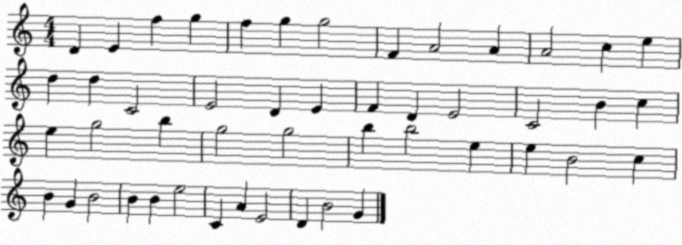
X:1
T:
M:4/4
L:1/8
K:C
D2 E2 f2 g2 | f2 g2 g4 | F2 A4 A2 | A4 c2 e2 |
d2 d2 C4 | E4 D2 E2 | F2 D2 E4 | C4 B2 c2 |
e2 g4 b2 | g4 g4 | b2 b4 e2 | e2 B4 c2 |
B2 G2 B4 | B2 B2 e4 | C2 A2 E4 | D2 B4 G2 |]